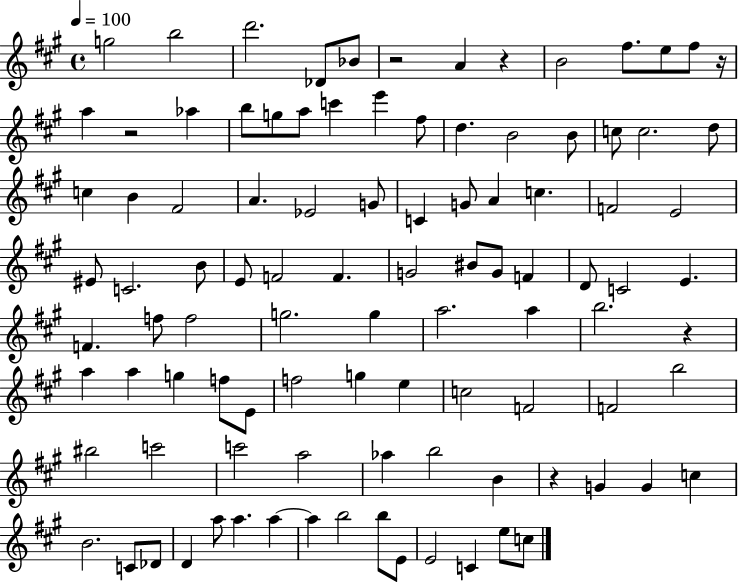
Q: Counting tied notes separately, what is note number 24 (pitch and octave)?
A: D5